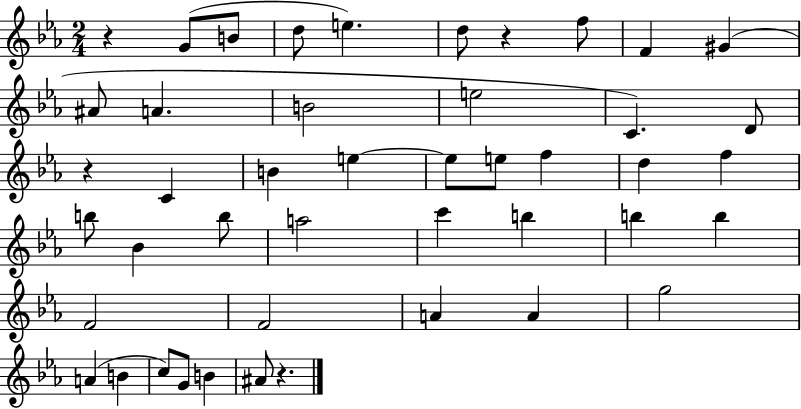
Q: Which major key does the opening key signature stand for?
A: Eb major